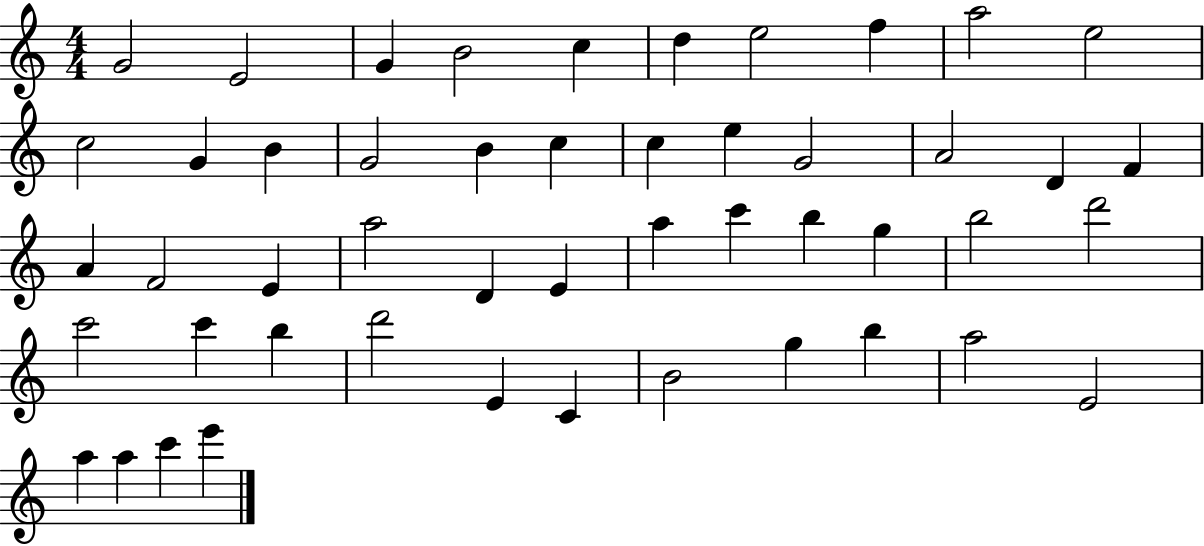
{
  \clef treble
  \numericTimeSignature
  \time 4/4
  \key c \major
  g'2 e'2 | g'4 b'2 c''4 | d''4 e''2 f''4 | a''2 e''2 | \break c''2 g'4 b'4 | g'2 b'4 c''4 | c''4 e''4 g'2 | a'2 d'4 f'4 | \break a'4 f'2 e'4 | a''2 d'4 e'4 | a''4 c'''4 b''4 g''4 | b''2 d'''2 | \break c'''2 c'''4 b''4 | d'''2 e'4 c'4 | b'2 g''4 b''4 | a''2 e'2 | \break a''4 a''4 c'''4 e'''4 | \bar "|."
}